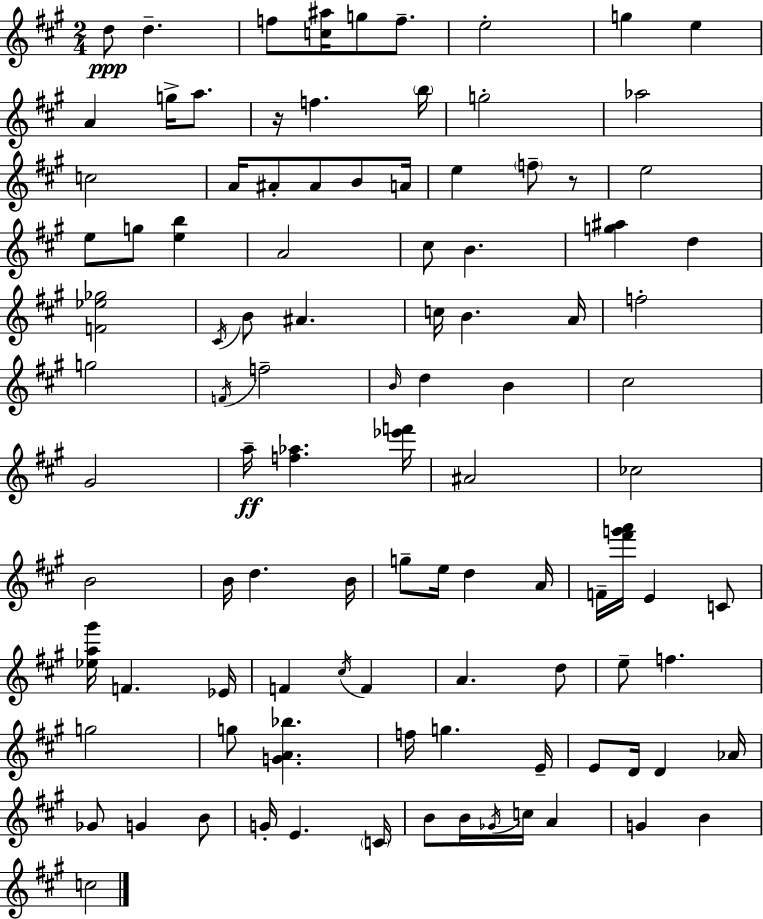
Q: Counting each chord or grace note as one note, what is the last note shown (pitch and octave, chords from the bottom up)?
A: C5